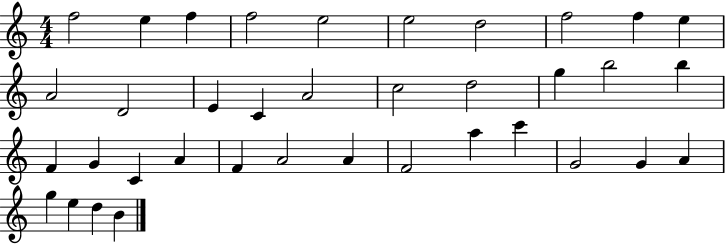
{
  \clef treble
  \numericTimeSignature
  \time 4/4
  \key c \major
  f''2 e''4 f''4 | f''2 e''2 | e''2 d''2 | f''2 f''4 e''4 | \break a'2 d'2 | e'4 c'4 a'2 | c''2 d''2 | g''4 b''2 b''4 | \break f'4 g'4 c'4 a'4 | f'4 a'2 a'4 | f'2 a''4 c'''4 | g'2 g'4 a'4 | \break g''4 e''4 d''4 b'4 | \bar "|."
}